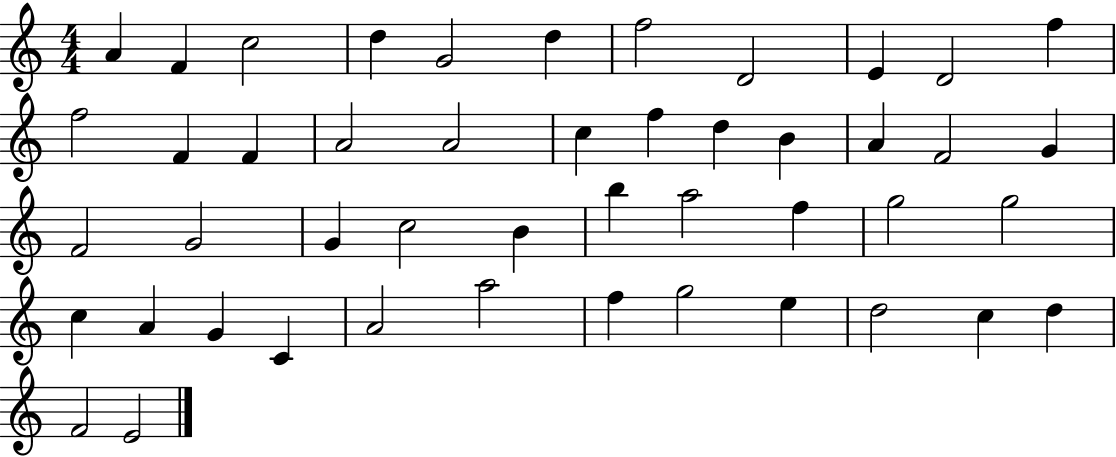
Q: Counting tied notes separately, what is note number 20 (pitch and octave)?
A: B4